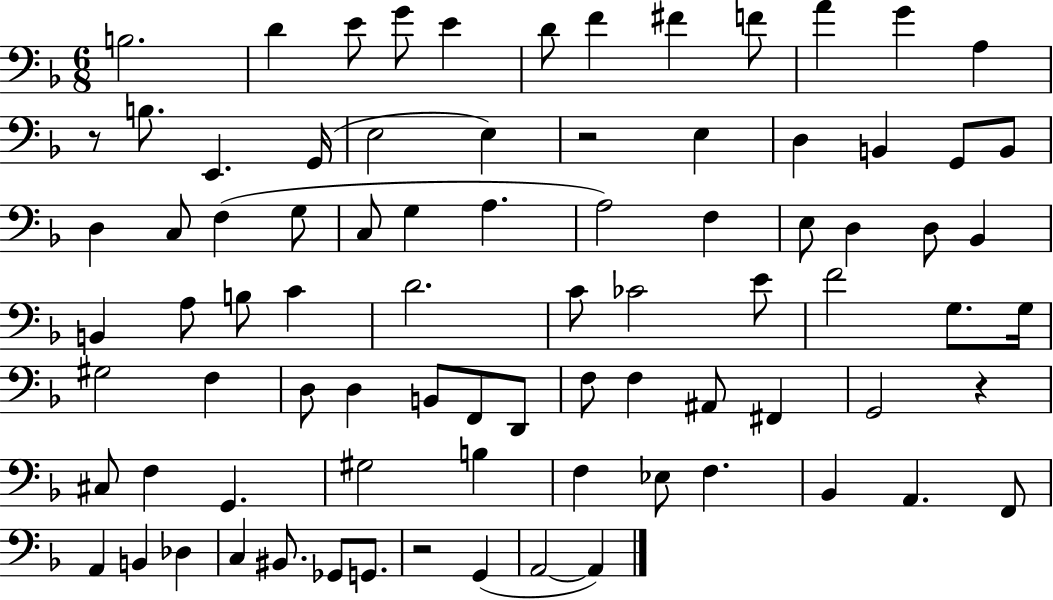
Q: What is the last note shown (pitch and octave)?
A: A2